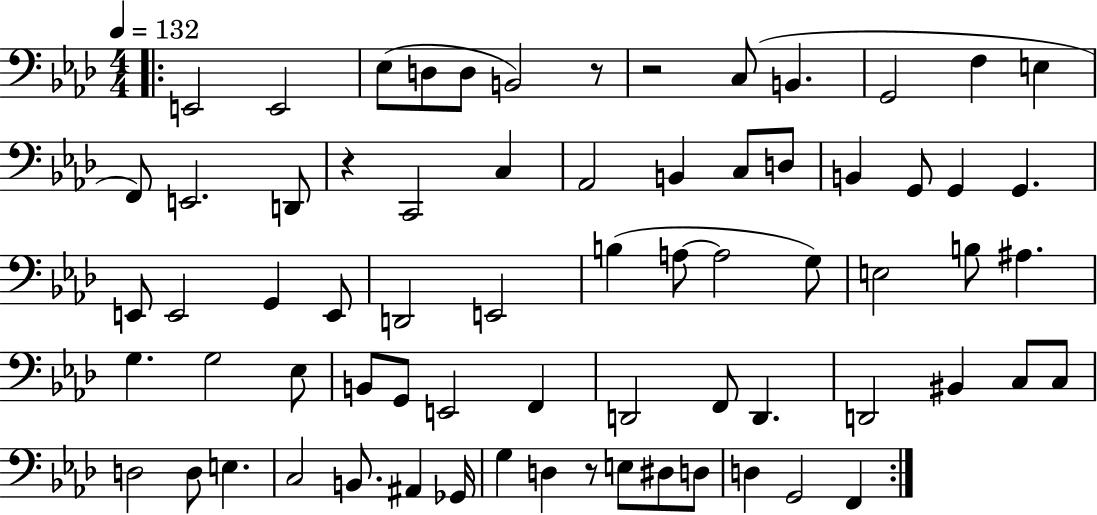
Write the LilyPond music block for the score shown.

{
  \clef bass
  \numericTimeSignature
  \time 4/4
  \key aes \major
  \tempo 4 = 132
  \repeat volta 2 { \bar ".|:" e,2 e,2 | ees8( d8 d8 b,2) r8 | r2 c8( b,4. | g,2 f4 e4 | \break f,8) e,2. d,8 | r4 c,2 c4 | aes,2 b,4 c8 d8 | b,4 g,8 g,4 g,4. | \break e,8 e,2 g,4 e,8 | d,2 e,2 | b4( a8~ a2 g8) | e2 b8 ais4. | \break g4. g2 ees8 | b,8 g,8 e,2 f,4 | d,2 f,8 d,4. | d,2 bis,4 c8 c8 | \break d2 d8 e4. | c2 b,8. ais,4 ges,16 | g4 d4 r8 e8 dis8 d8 | d4 g,2 f,4 | \break }
}